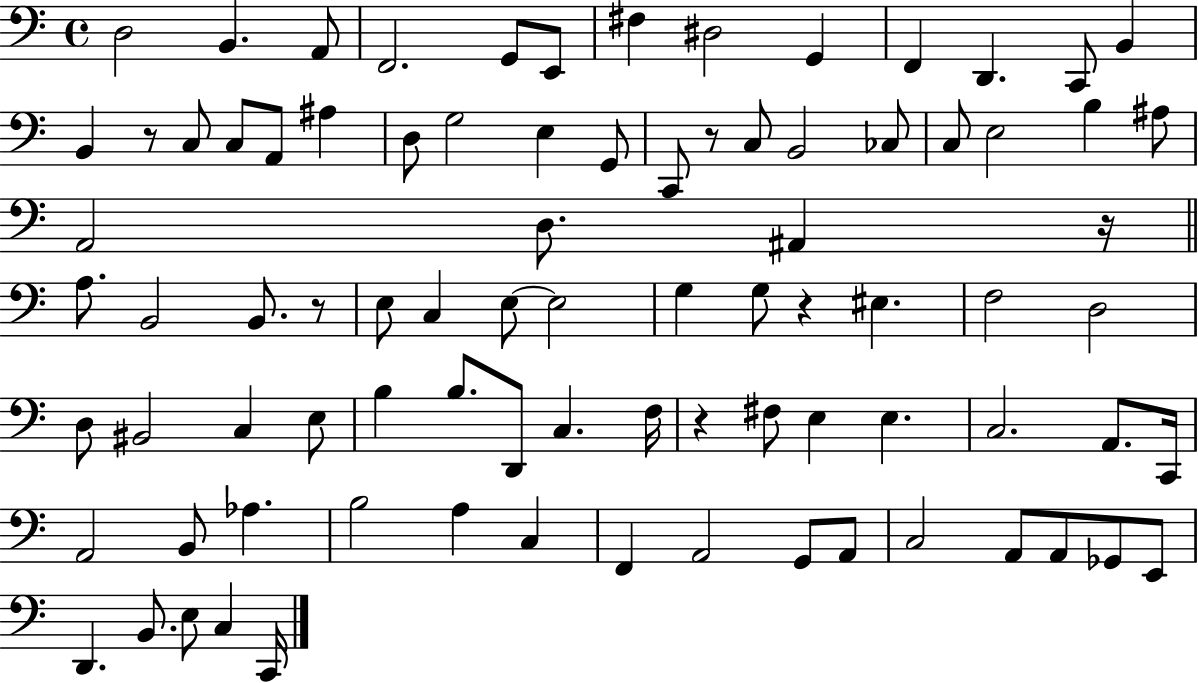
D3/h B2/q. A2/e F2/h. G2/e E2/e F#3/q D#3/h G2/q F2/q D2/q. C2/e B2/q B2/q R/e C3/e C3/e A2/e A#3/q D3/e G3/h E3/q G2/e C2/e R/e C3/e B2/h Cb3/e C3/e E3/h B3/q A#3/e A2/h D3/e. A#2/q R/s A3/e. B2/h B2/e. R/e E3/e C3/q E3/e E3/h G3/q G3/e R/q E#3/q. F3/h D3/h D3/e B#2/h C3/q E3/e B3/q B3/e. D2/e C3/q. F3/s R/q F#3/e E3/q E3/q. C3/h. A2/e. C2/s A2/h B2/e Ab3/q. B3/h A3/q C3/q F2/q A2/h G2/e A2/e C3/h A2/e A2/e Gb2/e E2/e D2/q. B2/e. E3/e C3/q C2/s